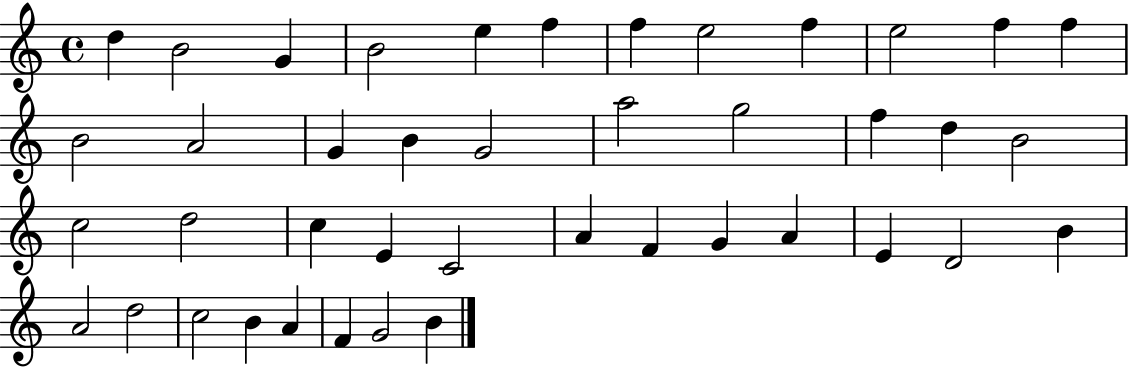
X:1
T:
M:C
L:1/8
K:C
d2 B4 G2 | B4 e2 f2 | f2 e4 f2 | e4 f2 f2 |
B4 A4 | G2 B2 G4 | a4 g4 | f2 d2 B4 |
c4 d4 | c2 E2 C4 | A2 F2 G2 A2 | E2 D4 B2 |
A4 d4 | c4 B2 A2 | F2 G4 B2 |]